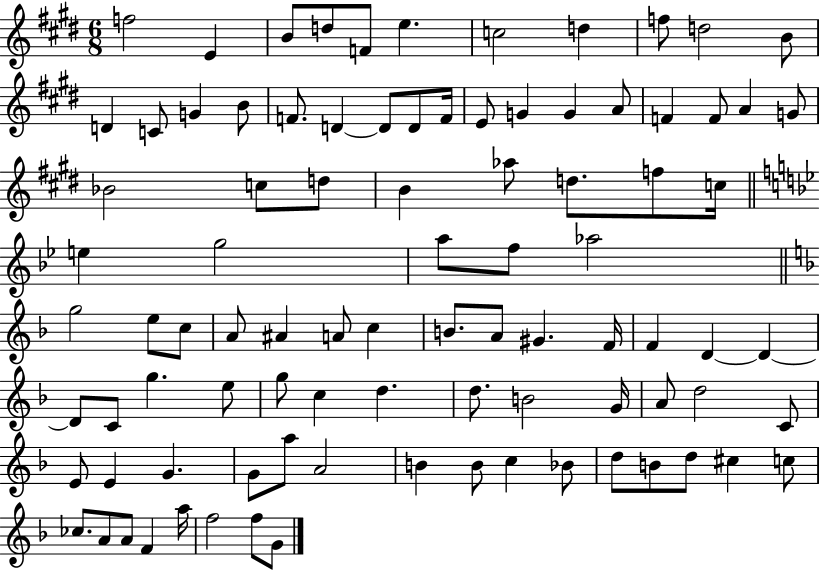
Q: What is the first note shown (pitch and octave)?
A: F5